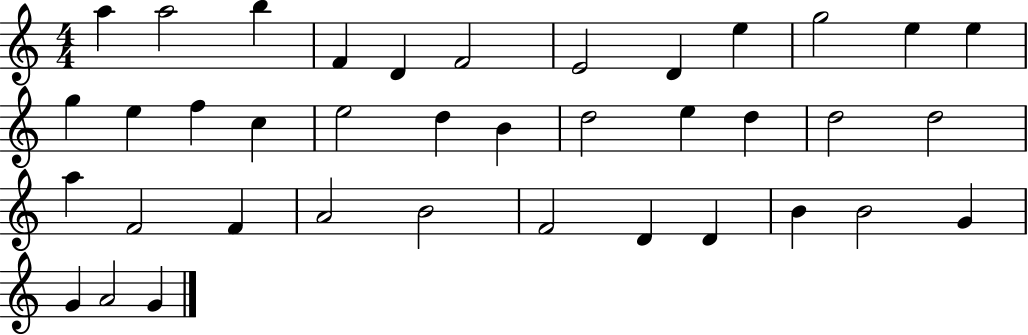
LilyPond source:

{
  \clef treble
  \numericTimeSignature
  \time 4/4
  \key c \major
  a''4 a''2 b''4 | f'4 d'4 f'2 | e'2 d'4 e''4 | g''2 e''4 e''4 | \break g''4 e''4 f''4 c''4 | e''2 d''4 b'4 | d''2 e''4 d''4 | d''2 d''2 | \break a''4 f'2 f'4 | a'2 b'2 | f'2 d'4 d'4 | b'4 b'2 g'4 | \break g'4 a'2 g'4 | \bar "|."
}